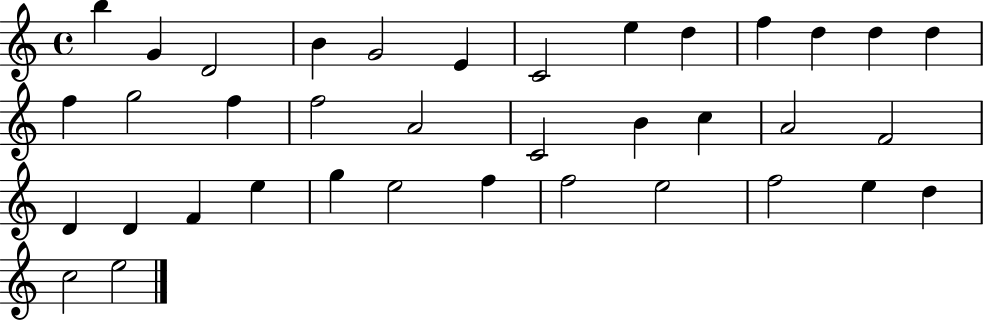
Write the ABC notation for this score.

X:1
T:
M:C
L:1/8
K:C
b2 G2 D4 | B2 G4 E2 | C4 e2 d2 | f2 d2 d2 d2 |
f2 g4 f2 | f4 A4 | C4 B2 c2 | A4 F4 |
D2 D2 F2 e2 | g2 e4 f2 | f4 e4 | f4 e2 d2 |
c4 e4 |]